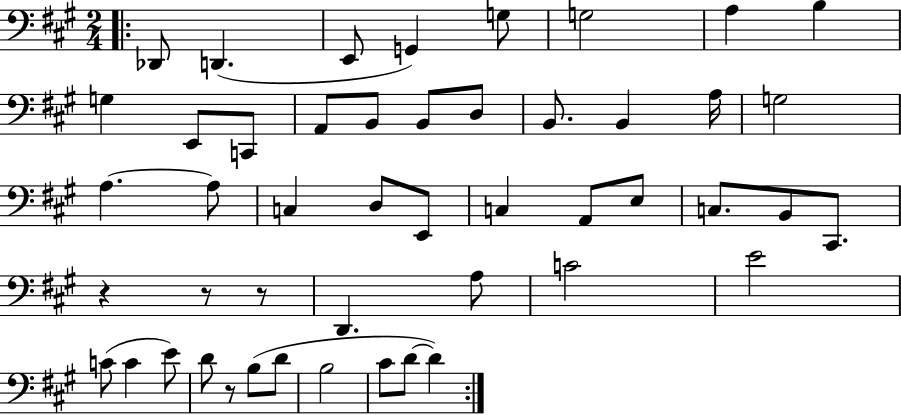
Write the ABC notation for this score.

X:1
T:
M:2/4
L:1/8
K:A clef=bass
|: _D,, (=D,,3 | E,, =G,,2) =G, | =G,4 | A,2 B,2 |
=G,2 E,, =C,, | A,, B,, B,, D, | B,,3/2 B,,2 A,/2 | =G,4 |
A,3- A, | =C,2 D, E,, | =C,2 A,, E, | =C,3/2 B,, ^C,,3/2 |
z2 z z | D,,3 A, | =C4 | E4 |
(=C =C2 E) | D z (B, D | B,4 | C D- D2) :|